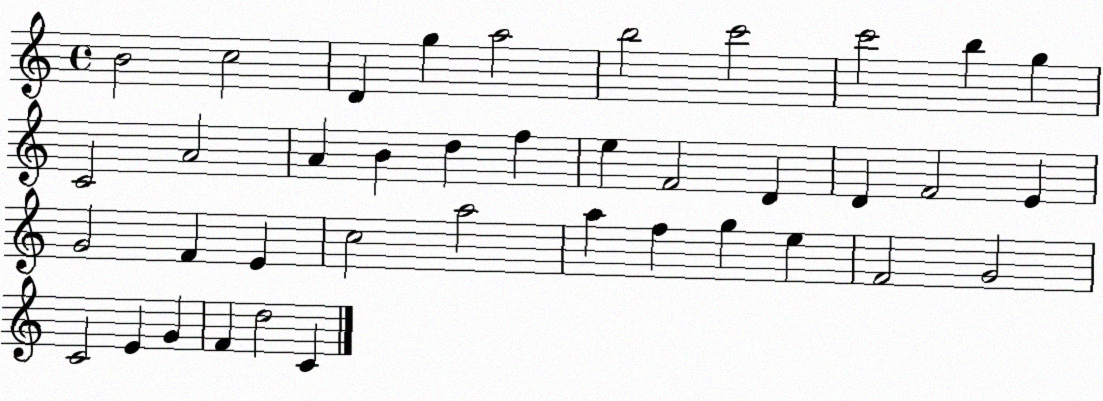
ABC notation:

X:1
T:
M:C
L:1/8
K:C
B4 c4 | D2 g2 a4 | b4 c'4 | c'4 b2 g2 |
C4 A4 | A2 B2 d2 f2 | e2 F4 D2 | D2 F4 E2 |
G4 F2 E2 | c4 a4 | a2 f2 g2 e2 | F4 G4 |
C4 E2 G2 | F2 d4 C2 |]